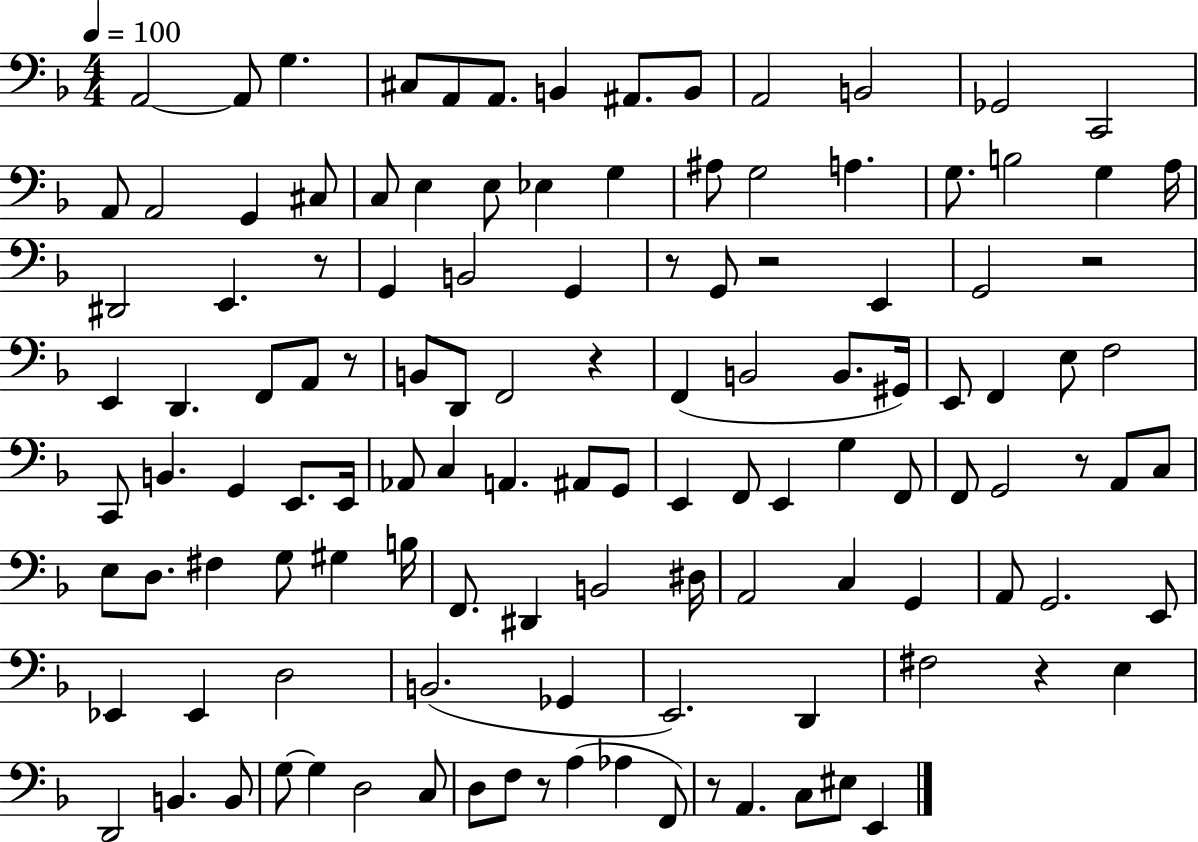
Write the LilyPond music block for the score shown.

{
  \clef bass
  \numericTimeSignature
  \time 4/4
  \key f \major
  \tempo 4 = 100
  a,2~ a,8 g4. | cis8 a,8 a,8. b,4 ais,8. b,8 | a,2 b,2 | ges,2 c,2 | \break a,8 a,2 g,4 cis8 | c8 e4 e8 ees4 g4 | ais8 g2 a4. | g8. b2 g4 a16 | \break dis,2 e,4. r8 | g,4 b,2 g,4 | r8 g,8 r2 e,4 | g,2 r2 | \break e,4 d,4. f,8 a,8 r8 | b,8 d,8 f,2 r4 | f,4( b,2 b,8. gis,16) | e,8 f,4 e8 f2 | \break c,8 b,4. g,4 e,8. e,16 | aes,8 c4 a,4. ais,8 g,8 | e,4 f,8 e,4 g4 f,8 | f,8 g,2 r8 a,8 c8 | \break e8 d8. fis4 g8 gis4 b16 | f,8. dis,4 b,2 dis16 | a,2 c4 g,4 | a,8 g,2. e,8 | \break ees,4 ees,4 d2 | b,2.( ges,4 | e,2.) d,4 | fis2 r4 e4 | \break d,2 b,4. b,8 | g8~ g4 d2 c8 | d8 f8 r8 a4( aes4 f,8) | r8 a,4. c8 eis8 e,4 | \break \bar "|."
}